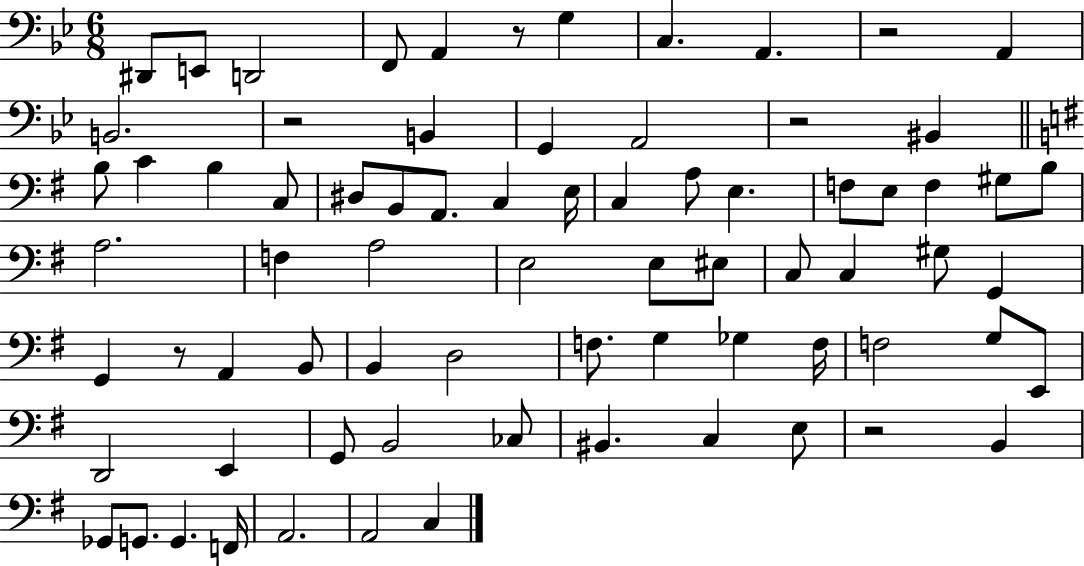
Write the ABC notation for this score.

X:1
T:
M:6/8
L:1/8
K:Bb clef=bass
^D,, =E,, =D,,4 | F,, A,,2 z G,2 | C,3 A,,3 | z4 A,,2 |
=B,,6 | z4 =B,,2 | G,,2 A,,4 | z4 ^B,,2 ||
K:Em clef=bass
B, C2 B,2 C, | ^D, B,, A,,3/2 C,2 E,/2 | C,2 A, E,3 | =F, E, =F,2 ^G, B, |
A,6 | =F,2 A,4 | E,4 E, ^E, | C, C,2 ^G, =G,,2 |
G,,2 z A,,2 B,, | B,,2 D,4 | =F,3/2 G,2 _G,2 =F,/2 | =F,4 G, E,, |
D,,4 E,,2 | G,, B,,4 _C, | ^B,,3 C,2 E, | z4 B,,2 |
_G,, =G,,3/2 =G,,3 =F,,/2 | A,,6 | A,,4 C,2 |]